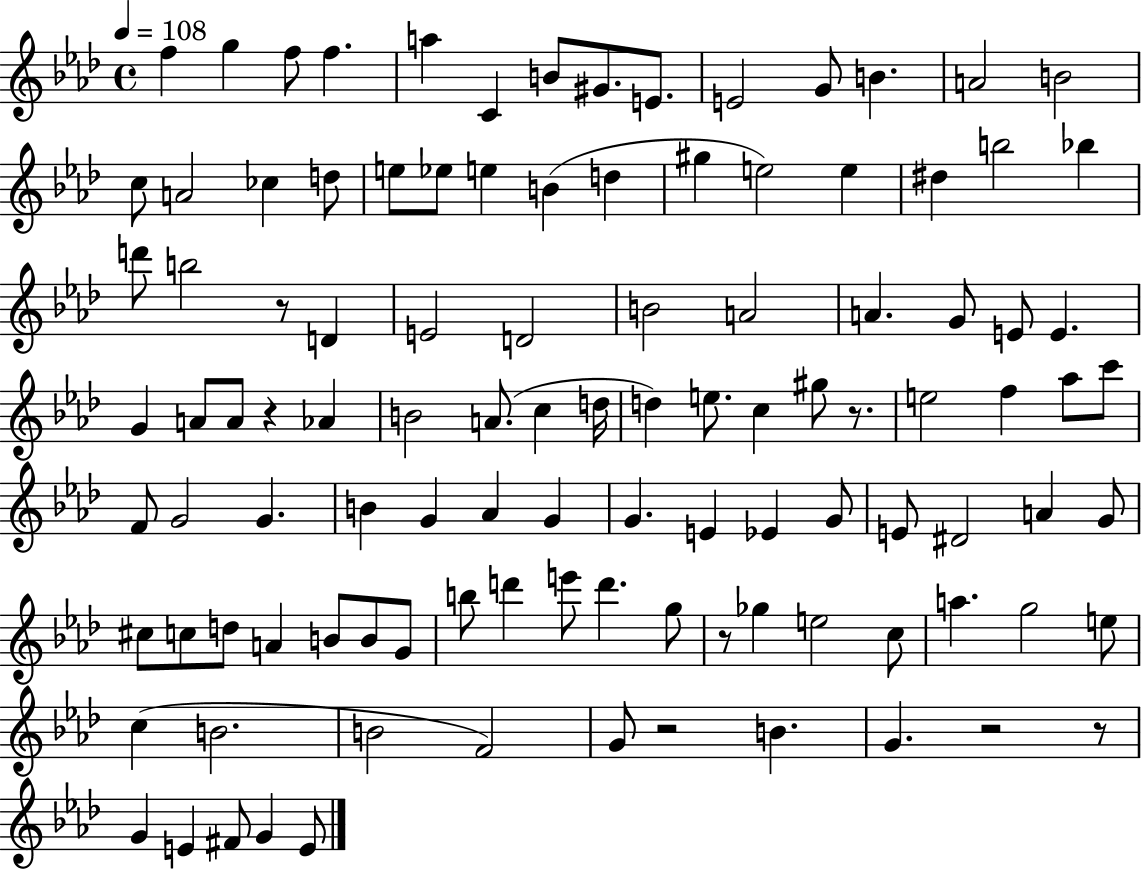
{
  \clef treble
  \time 4/4
  \defaultTimeSignature
  \key aes \major
  \tempo 4 = 108
  f''4 g''4 f''8 f''4. | a''4 c'4 b'8 gis'8. e'8. | e'2 g'8 b'4. | a'2 b'2 | \break c''8 a'2 ces''4 d''8 | e''8 ees''8 e''4 b'4( d''4 | gis''4 e''2) e''4 | dis''4 b''2 bes''4 | \break d'''8 b''2 r8 d'4 | e'2 d'2 | b'2 a'2 | a'4. g'8 e'8 e'4. | \break g'4 a'8 a'8 r4 aes'4 | b'2 a'8.( c''4 d''16 | d''4) e''8. c''4 gis''8 r8. | e''2 f''4 aes''8 c'''8 | \break f'8 g'2 g'4. | b'4 g'4 aes'4 g'4 | g'4. e'4 ees'4 g'8 | e'8 dis'2 a'4 g'8 | \break cis''8 c''8 d''8 a'4 b'8 b'8 g'8 | b''8 d'''4 e'''8 d'''4. g''8 | r8 ges''4 e''2 c''8 | a''4. g''2 e''8 | \break c''4( b'2. | b'2 f'2) | g'8 r2 b'4. | g'4. r2 r8 | \break g'4 e'4 fis'8 g'4 e'8 | \bar "|."
}